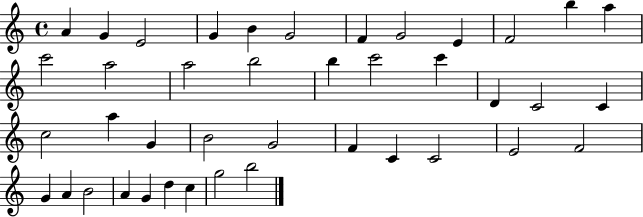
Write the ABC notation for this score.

X:1
T:
M:C
L:1/8
K:C
A2 G2 E4 | G2 B2 G4 | F2 G4 E2 | F4 b2 a2 |
c'4 a4 | a4 b4 | b2 c'4 c'2 | D2 C4 C2 |
c4 a2 G2 | B4 G4 | F2 C2 C4 | E4 F4 |
G2 A2 B4 | A2 G2 d2 c2 | g4 b4 |]